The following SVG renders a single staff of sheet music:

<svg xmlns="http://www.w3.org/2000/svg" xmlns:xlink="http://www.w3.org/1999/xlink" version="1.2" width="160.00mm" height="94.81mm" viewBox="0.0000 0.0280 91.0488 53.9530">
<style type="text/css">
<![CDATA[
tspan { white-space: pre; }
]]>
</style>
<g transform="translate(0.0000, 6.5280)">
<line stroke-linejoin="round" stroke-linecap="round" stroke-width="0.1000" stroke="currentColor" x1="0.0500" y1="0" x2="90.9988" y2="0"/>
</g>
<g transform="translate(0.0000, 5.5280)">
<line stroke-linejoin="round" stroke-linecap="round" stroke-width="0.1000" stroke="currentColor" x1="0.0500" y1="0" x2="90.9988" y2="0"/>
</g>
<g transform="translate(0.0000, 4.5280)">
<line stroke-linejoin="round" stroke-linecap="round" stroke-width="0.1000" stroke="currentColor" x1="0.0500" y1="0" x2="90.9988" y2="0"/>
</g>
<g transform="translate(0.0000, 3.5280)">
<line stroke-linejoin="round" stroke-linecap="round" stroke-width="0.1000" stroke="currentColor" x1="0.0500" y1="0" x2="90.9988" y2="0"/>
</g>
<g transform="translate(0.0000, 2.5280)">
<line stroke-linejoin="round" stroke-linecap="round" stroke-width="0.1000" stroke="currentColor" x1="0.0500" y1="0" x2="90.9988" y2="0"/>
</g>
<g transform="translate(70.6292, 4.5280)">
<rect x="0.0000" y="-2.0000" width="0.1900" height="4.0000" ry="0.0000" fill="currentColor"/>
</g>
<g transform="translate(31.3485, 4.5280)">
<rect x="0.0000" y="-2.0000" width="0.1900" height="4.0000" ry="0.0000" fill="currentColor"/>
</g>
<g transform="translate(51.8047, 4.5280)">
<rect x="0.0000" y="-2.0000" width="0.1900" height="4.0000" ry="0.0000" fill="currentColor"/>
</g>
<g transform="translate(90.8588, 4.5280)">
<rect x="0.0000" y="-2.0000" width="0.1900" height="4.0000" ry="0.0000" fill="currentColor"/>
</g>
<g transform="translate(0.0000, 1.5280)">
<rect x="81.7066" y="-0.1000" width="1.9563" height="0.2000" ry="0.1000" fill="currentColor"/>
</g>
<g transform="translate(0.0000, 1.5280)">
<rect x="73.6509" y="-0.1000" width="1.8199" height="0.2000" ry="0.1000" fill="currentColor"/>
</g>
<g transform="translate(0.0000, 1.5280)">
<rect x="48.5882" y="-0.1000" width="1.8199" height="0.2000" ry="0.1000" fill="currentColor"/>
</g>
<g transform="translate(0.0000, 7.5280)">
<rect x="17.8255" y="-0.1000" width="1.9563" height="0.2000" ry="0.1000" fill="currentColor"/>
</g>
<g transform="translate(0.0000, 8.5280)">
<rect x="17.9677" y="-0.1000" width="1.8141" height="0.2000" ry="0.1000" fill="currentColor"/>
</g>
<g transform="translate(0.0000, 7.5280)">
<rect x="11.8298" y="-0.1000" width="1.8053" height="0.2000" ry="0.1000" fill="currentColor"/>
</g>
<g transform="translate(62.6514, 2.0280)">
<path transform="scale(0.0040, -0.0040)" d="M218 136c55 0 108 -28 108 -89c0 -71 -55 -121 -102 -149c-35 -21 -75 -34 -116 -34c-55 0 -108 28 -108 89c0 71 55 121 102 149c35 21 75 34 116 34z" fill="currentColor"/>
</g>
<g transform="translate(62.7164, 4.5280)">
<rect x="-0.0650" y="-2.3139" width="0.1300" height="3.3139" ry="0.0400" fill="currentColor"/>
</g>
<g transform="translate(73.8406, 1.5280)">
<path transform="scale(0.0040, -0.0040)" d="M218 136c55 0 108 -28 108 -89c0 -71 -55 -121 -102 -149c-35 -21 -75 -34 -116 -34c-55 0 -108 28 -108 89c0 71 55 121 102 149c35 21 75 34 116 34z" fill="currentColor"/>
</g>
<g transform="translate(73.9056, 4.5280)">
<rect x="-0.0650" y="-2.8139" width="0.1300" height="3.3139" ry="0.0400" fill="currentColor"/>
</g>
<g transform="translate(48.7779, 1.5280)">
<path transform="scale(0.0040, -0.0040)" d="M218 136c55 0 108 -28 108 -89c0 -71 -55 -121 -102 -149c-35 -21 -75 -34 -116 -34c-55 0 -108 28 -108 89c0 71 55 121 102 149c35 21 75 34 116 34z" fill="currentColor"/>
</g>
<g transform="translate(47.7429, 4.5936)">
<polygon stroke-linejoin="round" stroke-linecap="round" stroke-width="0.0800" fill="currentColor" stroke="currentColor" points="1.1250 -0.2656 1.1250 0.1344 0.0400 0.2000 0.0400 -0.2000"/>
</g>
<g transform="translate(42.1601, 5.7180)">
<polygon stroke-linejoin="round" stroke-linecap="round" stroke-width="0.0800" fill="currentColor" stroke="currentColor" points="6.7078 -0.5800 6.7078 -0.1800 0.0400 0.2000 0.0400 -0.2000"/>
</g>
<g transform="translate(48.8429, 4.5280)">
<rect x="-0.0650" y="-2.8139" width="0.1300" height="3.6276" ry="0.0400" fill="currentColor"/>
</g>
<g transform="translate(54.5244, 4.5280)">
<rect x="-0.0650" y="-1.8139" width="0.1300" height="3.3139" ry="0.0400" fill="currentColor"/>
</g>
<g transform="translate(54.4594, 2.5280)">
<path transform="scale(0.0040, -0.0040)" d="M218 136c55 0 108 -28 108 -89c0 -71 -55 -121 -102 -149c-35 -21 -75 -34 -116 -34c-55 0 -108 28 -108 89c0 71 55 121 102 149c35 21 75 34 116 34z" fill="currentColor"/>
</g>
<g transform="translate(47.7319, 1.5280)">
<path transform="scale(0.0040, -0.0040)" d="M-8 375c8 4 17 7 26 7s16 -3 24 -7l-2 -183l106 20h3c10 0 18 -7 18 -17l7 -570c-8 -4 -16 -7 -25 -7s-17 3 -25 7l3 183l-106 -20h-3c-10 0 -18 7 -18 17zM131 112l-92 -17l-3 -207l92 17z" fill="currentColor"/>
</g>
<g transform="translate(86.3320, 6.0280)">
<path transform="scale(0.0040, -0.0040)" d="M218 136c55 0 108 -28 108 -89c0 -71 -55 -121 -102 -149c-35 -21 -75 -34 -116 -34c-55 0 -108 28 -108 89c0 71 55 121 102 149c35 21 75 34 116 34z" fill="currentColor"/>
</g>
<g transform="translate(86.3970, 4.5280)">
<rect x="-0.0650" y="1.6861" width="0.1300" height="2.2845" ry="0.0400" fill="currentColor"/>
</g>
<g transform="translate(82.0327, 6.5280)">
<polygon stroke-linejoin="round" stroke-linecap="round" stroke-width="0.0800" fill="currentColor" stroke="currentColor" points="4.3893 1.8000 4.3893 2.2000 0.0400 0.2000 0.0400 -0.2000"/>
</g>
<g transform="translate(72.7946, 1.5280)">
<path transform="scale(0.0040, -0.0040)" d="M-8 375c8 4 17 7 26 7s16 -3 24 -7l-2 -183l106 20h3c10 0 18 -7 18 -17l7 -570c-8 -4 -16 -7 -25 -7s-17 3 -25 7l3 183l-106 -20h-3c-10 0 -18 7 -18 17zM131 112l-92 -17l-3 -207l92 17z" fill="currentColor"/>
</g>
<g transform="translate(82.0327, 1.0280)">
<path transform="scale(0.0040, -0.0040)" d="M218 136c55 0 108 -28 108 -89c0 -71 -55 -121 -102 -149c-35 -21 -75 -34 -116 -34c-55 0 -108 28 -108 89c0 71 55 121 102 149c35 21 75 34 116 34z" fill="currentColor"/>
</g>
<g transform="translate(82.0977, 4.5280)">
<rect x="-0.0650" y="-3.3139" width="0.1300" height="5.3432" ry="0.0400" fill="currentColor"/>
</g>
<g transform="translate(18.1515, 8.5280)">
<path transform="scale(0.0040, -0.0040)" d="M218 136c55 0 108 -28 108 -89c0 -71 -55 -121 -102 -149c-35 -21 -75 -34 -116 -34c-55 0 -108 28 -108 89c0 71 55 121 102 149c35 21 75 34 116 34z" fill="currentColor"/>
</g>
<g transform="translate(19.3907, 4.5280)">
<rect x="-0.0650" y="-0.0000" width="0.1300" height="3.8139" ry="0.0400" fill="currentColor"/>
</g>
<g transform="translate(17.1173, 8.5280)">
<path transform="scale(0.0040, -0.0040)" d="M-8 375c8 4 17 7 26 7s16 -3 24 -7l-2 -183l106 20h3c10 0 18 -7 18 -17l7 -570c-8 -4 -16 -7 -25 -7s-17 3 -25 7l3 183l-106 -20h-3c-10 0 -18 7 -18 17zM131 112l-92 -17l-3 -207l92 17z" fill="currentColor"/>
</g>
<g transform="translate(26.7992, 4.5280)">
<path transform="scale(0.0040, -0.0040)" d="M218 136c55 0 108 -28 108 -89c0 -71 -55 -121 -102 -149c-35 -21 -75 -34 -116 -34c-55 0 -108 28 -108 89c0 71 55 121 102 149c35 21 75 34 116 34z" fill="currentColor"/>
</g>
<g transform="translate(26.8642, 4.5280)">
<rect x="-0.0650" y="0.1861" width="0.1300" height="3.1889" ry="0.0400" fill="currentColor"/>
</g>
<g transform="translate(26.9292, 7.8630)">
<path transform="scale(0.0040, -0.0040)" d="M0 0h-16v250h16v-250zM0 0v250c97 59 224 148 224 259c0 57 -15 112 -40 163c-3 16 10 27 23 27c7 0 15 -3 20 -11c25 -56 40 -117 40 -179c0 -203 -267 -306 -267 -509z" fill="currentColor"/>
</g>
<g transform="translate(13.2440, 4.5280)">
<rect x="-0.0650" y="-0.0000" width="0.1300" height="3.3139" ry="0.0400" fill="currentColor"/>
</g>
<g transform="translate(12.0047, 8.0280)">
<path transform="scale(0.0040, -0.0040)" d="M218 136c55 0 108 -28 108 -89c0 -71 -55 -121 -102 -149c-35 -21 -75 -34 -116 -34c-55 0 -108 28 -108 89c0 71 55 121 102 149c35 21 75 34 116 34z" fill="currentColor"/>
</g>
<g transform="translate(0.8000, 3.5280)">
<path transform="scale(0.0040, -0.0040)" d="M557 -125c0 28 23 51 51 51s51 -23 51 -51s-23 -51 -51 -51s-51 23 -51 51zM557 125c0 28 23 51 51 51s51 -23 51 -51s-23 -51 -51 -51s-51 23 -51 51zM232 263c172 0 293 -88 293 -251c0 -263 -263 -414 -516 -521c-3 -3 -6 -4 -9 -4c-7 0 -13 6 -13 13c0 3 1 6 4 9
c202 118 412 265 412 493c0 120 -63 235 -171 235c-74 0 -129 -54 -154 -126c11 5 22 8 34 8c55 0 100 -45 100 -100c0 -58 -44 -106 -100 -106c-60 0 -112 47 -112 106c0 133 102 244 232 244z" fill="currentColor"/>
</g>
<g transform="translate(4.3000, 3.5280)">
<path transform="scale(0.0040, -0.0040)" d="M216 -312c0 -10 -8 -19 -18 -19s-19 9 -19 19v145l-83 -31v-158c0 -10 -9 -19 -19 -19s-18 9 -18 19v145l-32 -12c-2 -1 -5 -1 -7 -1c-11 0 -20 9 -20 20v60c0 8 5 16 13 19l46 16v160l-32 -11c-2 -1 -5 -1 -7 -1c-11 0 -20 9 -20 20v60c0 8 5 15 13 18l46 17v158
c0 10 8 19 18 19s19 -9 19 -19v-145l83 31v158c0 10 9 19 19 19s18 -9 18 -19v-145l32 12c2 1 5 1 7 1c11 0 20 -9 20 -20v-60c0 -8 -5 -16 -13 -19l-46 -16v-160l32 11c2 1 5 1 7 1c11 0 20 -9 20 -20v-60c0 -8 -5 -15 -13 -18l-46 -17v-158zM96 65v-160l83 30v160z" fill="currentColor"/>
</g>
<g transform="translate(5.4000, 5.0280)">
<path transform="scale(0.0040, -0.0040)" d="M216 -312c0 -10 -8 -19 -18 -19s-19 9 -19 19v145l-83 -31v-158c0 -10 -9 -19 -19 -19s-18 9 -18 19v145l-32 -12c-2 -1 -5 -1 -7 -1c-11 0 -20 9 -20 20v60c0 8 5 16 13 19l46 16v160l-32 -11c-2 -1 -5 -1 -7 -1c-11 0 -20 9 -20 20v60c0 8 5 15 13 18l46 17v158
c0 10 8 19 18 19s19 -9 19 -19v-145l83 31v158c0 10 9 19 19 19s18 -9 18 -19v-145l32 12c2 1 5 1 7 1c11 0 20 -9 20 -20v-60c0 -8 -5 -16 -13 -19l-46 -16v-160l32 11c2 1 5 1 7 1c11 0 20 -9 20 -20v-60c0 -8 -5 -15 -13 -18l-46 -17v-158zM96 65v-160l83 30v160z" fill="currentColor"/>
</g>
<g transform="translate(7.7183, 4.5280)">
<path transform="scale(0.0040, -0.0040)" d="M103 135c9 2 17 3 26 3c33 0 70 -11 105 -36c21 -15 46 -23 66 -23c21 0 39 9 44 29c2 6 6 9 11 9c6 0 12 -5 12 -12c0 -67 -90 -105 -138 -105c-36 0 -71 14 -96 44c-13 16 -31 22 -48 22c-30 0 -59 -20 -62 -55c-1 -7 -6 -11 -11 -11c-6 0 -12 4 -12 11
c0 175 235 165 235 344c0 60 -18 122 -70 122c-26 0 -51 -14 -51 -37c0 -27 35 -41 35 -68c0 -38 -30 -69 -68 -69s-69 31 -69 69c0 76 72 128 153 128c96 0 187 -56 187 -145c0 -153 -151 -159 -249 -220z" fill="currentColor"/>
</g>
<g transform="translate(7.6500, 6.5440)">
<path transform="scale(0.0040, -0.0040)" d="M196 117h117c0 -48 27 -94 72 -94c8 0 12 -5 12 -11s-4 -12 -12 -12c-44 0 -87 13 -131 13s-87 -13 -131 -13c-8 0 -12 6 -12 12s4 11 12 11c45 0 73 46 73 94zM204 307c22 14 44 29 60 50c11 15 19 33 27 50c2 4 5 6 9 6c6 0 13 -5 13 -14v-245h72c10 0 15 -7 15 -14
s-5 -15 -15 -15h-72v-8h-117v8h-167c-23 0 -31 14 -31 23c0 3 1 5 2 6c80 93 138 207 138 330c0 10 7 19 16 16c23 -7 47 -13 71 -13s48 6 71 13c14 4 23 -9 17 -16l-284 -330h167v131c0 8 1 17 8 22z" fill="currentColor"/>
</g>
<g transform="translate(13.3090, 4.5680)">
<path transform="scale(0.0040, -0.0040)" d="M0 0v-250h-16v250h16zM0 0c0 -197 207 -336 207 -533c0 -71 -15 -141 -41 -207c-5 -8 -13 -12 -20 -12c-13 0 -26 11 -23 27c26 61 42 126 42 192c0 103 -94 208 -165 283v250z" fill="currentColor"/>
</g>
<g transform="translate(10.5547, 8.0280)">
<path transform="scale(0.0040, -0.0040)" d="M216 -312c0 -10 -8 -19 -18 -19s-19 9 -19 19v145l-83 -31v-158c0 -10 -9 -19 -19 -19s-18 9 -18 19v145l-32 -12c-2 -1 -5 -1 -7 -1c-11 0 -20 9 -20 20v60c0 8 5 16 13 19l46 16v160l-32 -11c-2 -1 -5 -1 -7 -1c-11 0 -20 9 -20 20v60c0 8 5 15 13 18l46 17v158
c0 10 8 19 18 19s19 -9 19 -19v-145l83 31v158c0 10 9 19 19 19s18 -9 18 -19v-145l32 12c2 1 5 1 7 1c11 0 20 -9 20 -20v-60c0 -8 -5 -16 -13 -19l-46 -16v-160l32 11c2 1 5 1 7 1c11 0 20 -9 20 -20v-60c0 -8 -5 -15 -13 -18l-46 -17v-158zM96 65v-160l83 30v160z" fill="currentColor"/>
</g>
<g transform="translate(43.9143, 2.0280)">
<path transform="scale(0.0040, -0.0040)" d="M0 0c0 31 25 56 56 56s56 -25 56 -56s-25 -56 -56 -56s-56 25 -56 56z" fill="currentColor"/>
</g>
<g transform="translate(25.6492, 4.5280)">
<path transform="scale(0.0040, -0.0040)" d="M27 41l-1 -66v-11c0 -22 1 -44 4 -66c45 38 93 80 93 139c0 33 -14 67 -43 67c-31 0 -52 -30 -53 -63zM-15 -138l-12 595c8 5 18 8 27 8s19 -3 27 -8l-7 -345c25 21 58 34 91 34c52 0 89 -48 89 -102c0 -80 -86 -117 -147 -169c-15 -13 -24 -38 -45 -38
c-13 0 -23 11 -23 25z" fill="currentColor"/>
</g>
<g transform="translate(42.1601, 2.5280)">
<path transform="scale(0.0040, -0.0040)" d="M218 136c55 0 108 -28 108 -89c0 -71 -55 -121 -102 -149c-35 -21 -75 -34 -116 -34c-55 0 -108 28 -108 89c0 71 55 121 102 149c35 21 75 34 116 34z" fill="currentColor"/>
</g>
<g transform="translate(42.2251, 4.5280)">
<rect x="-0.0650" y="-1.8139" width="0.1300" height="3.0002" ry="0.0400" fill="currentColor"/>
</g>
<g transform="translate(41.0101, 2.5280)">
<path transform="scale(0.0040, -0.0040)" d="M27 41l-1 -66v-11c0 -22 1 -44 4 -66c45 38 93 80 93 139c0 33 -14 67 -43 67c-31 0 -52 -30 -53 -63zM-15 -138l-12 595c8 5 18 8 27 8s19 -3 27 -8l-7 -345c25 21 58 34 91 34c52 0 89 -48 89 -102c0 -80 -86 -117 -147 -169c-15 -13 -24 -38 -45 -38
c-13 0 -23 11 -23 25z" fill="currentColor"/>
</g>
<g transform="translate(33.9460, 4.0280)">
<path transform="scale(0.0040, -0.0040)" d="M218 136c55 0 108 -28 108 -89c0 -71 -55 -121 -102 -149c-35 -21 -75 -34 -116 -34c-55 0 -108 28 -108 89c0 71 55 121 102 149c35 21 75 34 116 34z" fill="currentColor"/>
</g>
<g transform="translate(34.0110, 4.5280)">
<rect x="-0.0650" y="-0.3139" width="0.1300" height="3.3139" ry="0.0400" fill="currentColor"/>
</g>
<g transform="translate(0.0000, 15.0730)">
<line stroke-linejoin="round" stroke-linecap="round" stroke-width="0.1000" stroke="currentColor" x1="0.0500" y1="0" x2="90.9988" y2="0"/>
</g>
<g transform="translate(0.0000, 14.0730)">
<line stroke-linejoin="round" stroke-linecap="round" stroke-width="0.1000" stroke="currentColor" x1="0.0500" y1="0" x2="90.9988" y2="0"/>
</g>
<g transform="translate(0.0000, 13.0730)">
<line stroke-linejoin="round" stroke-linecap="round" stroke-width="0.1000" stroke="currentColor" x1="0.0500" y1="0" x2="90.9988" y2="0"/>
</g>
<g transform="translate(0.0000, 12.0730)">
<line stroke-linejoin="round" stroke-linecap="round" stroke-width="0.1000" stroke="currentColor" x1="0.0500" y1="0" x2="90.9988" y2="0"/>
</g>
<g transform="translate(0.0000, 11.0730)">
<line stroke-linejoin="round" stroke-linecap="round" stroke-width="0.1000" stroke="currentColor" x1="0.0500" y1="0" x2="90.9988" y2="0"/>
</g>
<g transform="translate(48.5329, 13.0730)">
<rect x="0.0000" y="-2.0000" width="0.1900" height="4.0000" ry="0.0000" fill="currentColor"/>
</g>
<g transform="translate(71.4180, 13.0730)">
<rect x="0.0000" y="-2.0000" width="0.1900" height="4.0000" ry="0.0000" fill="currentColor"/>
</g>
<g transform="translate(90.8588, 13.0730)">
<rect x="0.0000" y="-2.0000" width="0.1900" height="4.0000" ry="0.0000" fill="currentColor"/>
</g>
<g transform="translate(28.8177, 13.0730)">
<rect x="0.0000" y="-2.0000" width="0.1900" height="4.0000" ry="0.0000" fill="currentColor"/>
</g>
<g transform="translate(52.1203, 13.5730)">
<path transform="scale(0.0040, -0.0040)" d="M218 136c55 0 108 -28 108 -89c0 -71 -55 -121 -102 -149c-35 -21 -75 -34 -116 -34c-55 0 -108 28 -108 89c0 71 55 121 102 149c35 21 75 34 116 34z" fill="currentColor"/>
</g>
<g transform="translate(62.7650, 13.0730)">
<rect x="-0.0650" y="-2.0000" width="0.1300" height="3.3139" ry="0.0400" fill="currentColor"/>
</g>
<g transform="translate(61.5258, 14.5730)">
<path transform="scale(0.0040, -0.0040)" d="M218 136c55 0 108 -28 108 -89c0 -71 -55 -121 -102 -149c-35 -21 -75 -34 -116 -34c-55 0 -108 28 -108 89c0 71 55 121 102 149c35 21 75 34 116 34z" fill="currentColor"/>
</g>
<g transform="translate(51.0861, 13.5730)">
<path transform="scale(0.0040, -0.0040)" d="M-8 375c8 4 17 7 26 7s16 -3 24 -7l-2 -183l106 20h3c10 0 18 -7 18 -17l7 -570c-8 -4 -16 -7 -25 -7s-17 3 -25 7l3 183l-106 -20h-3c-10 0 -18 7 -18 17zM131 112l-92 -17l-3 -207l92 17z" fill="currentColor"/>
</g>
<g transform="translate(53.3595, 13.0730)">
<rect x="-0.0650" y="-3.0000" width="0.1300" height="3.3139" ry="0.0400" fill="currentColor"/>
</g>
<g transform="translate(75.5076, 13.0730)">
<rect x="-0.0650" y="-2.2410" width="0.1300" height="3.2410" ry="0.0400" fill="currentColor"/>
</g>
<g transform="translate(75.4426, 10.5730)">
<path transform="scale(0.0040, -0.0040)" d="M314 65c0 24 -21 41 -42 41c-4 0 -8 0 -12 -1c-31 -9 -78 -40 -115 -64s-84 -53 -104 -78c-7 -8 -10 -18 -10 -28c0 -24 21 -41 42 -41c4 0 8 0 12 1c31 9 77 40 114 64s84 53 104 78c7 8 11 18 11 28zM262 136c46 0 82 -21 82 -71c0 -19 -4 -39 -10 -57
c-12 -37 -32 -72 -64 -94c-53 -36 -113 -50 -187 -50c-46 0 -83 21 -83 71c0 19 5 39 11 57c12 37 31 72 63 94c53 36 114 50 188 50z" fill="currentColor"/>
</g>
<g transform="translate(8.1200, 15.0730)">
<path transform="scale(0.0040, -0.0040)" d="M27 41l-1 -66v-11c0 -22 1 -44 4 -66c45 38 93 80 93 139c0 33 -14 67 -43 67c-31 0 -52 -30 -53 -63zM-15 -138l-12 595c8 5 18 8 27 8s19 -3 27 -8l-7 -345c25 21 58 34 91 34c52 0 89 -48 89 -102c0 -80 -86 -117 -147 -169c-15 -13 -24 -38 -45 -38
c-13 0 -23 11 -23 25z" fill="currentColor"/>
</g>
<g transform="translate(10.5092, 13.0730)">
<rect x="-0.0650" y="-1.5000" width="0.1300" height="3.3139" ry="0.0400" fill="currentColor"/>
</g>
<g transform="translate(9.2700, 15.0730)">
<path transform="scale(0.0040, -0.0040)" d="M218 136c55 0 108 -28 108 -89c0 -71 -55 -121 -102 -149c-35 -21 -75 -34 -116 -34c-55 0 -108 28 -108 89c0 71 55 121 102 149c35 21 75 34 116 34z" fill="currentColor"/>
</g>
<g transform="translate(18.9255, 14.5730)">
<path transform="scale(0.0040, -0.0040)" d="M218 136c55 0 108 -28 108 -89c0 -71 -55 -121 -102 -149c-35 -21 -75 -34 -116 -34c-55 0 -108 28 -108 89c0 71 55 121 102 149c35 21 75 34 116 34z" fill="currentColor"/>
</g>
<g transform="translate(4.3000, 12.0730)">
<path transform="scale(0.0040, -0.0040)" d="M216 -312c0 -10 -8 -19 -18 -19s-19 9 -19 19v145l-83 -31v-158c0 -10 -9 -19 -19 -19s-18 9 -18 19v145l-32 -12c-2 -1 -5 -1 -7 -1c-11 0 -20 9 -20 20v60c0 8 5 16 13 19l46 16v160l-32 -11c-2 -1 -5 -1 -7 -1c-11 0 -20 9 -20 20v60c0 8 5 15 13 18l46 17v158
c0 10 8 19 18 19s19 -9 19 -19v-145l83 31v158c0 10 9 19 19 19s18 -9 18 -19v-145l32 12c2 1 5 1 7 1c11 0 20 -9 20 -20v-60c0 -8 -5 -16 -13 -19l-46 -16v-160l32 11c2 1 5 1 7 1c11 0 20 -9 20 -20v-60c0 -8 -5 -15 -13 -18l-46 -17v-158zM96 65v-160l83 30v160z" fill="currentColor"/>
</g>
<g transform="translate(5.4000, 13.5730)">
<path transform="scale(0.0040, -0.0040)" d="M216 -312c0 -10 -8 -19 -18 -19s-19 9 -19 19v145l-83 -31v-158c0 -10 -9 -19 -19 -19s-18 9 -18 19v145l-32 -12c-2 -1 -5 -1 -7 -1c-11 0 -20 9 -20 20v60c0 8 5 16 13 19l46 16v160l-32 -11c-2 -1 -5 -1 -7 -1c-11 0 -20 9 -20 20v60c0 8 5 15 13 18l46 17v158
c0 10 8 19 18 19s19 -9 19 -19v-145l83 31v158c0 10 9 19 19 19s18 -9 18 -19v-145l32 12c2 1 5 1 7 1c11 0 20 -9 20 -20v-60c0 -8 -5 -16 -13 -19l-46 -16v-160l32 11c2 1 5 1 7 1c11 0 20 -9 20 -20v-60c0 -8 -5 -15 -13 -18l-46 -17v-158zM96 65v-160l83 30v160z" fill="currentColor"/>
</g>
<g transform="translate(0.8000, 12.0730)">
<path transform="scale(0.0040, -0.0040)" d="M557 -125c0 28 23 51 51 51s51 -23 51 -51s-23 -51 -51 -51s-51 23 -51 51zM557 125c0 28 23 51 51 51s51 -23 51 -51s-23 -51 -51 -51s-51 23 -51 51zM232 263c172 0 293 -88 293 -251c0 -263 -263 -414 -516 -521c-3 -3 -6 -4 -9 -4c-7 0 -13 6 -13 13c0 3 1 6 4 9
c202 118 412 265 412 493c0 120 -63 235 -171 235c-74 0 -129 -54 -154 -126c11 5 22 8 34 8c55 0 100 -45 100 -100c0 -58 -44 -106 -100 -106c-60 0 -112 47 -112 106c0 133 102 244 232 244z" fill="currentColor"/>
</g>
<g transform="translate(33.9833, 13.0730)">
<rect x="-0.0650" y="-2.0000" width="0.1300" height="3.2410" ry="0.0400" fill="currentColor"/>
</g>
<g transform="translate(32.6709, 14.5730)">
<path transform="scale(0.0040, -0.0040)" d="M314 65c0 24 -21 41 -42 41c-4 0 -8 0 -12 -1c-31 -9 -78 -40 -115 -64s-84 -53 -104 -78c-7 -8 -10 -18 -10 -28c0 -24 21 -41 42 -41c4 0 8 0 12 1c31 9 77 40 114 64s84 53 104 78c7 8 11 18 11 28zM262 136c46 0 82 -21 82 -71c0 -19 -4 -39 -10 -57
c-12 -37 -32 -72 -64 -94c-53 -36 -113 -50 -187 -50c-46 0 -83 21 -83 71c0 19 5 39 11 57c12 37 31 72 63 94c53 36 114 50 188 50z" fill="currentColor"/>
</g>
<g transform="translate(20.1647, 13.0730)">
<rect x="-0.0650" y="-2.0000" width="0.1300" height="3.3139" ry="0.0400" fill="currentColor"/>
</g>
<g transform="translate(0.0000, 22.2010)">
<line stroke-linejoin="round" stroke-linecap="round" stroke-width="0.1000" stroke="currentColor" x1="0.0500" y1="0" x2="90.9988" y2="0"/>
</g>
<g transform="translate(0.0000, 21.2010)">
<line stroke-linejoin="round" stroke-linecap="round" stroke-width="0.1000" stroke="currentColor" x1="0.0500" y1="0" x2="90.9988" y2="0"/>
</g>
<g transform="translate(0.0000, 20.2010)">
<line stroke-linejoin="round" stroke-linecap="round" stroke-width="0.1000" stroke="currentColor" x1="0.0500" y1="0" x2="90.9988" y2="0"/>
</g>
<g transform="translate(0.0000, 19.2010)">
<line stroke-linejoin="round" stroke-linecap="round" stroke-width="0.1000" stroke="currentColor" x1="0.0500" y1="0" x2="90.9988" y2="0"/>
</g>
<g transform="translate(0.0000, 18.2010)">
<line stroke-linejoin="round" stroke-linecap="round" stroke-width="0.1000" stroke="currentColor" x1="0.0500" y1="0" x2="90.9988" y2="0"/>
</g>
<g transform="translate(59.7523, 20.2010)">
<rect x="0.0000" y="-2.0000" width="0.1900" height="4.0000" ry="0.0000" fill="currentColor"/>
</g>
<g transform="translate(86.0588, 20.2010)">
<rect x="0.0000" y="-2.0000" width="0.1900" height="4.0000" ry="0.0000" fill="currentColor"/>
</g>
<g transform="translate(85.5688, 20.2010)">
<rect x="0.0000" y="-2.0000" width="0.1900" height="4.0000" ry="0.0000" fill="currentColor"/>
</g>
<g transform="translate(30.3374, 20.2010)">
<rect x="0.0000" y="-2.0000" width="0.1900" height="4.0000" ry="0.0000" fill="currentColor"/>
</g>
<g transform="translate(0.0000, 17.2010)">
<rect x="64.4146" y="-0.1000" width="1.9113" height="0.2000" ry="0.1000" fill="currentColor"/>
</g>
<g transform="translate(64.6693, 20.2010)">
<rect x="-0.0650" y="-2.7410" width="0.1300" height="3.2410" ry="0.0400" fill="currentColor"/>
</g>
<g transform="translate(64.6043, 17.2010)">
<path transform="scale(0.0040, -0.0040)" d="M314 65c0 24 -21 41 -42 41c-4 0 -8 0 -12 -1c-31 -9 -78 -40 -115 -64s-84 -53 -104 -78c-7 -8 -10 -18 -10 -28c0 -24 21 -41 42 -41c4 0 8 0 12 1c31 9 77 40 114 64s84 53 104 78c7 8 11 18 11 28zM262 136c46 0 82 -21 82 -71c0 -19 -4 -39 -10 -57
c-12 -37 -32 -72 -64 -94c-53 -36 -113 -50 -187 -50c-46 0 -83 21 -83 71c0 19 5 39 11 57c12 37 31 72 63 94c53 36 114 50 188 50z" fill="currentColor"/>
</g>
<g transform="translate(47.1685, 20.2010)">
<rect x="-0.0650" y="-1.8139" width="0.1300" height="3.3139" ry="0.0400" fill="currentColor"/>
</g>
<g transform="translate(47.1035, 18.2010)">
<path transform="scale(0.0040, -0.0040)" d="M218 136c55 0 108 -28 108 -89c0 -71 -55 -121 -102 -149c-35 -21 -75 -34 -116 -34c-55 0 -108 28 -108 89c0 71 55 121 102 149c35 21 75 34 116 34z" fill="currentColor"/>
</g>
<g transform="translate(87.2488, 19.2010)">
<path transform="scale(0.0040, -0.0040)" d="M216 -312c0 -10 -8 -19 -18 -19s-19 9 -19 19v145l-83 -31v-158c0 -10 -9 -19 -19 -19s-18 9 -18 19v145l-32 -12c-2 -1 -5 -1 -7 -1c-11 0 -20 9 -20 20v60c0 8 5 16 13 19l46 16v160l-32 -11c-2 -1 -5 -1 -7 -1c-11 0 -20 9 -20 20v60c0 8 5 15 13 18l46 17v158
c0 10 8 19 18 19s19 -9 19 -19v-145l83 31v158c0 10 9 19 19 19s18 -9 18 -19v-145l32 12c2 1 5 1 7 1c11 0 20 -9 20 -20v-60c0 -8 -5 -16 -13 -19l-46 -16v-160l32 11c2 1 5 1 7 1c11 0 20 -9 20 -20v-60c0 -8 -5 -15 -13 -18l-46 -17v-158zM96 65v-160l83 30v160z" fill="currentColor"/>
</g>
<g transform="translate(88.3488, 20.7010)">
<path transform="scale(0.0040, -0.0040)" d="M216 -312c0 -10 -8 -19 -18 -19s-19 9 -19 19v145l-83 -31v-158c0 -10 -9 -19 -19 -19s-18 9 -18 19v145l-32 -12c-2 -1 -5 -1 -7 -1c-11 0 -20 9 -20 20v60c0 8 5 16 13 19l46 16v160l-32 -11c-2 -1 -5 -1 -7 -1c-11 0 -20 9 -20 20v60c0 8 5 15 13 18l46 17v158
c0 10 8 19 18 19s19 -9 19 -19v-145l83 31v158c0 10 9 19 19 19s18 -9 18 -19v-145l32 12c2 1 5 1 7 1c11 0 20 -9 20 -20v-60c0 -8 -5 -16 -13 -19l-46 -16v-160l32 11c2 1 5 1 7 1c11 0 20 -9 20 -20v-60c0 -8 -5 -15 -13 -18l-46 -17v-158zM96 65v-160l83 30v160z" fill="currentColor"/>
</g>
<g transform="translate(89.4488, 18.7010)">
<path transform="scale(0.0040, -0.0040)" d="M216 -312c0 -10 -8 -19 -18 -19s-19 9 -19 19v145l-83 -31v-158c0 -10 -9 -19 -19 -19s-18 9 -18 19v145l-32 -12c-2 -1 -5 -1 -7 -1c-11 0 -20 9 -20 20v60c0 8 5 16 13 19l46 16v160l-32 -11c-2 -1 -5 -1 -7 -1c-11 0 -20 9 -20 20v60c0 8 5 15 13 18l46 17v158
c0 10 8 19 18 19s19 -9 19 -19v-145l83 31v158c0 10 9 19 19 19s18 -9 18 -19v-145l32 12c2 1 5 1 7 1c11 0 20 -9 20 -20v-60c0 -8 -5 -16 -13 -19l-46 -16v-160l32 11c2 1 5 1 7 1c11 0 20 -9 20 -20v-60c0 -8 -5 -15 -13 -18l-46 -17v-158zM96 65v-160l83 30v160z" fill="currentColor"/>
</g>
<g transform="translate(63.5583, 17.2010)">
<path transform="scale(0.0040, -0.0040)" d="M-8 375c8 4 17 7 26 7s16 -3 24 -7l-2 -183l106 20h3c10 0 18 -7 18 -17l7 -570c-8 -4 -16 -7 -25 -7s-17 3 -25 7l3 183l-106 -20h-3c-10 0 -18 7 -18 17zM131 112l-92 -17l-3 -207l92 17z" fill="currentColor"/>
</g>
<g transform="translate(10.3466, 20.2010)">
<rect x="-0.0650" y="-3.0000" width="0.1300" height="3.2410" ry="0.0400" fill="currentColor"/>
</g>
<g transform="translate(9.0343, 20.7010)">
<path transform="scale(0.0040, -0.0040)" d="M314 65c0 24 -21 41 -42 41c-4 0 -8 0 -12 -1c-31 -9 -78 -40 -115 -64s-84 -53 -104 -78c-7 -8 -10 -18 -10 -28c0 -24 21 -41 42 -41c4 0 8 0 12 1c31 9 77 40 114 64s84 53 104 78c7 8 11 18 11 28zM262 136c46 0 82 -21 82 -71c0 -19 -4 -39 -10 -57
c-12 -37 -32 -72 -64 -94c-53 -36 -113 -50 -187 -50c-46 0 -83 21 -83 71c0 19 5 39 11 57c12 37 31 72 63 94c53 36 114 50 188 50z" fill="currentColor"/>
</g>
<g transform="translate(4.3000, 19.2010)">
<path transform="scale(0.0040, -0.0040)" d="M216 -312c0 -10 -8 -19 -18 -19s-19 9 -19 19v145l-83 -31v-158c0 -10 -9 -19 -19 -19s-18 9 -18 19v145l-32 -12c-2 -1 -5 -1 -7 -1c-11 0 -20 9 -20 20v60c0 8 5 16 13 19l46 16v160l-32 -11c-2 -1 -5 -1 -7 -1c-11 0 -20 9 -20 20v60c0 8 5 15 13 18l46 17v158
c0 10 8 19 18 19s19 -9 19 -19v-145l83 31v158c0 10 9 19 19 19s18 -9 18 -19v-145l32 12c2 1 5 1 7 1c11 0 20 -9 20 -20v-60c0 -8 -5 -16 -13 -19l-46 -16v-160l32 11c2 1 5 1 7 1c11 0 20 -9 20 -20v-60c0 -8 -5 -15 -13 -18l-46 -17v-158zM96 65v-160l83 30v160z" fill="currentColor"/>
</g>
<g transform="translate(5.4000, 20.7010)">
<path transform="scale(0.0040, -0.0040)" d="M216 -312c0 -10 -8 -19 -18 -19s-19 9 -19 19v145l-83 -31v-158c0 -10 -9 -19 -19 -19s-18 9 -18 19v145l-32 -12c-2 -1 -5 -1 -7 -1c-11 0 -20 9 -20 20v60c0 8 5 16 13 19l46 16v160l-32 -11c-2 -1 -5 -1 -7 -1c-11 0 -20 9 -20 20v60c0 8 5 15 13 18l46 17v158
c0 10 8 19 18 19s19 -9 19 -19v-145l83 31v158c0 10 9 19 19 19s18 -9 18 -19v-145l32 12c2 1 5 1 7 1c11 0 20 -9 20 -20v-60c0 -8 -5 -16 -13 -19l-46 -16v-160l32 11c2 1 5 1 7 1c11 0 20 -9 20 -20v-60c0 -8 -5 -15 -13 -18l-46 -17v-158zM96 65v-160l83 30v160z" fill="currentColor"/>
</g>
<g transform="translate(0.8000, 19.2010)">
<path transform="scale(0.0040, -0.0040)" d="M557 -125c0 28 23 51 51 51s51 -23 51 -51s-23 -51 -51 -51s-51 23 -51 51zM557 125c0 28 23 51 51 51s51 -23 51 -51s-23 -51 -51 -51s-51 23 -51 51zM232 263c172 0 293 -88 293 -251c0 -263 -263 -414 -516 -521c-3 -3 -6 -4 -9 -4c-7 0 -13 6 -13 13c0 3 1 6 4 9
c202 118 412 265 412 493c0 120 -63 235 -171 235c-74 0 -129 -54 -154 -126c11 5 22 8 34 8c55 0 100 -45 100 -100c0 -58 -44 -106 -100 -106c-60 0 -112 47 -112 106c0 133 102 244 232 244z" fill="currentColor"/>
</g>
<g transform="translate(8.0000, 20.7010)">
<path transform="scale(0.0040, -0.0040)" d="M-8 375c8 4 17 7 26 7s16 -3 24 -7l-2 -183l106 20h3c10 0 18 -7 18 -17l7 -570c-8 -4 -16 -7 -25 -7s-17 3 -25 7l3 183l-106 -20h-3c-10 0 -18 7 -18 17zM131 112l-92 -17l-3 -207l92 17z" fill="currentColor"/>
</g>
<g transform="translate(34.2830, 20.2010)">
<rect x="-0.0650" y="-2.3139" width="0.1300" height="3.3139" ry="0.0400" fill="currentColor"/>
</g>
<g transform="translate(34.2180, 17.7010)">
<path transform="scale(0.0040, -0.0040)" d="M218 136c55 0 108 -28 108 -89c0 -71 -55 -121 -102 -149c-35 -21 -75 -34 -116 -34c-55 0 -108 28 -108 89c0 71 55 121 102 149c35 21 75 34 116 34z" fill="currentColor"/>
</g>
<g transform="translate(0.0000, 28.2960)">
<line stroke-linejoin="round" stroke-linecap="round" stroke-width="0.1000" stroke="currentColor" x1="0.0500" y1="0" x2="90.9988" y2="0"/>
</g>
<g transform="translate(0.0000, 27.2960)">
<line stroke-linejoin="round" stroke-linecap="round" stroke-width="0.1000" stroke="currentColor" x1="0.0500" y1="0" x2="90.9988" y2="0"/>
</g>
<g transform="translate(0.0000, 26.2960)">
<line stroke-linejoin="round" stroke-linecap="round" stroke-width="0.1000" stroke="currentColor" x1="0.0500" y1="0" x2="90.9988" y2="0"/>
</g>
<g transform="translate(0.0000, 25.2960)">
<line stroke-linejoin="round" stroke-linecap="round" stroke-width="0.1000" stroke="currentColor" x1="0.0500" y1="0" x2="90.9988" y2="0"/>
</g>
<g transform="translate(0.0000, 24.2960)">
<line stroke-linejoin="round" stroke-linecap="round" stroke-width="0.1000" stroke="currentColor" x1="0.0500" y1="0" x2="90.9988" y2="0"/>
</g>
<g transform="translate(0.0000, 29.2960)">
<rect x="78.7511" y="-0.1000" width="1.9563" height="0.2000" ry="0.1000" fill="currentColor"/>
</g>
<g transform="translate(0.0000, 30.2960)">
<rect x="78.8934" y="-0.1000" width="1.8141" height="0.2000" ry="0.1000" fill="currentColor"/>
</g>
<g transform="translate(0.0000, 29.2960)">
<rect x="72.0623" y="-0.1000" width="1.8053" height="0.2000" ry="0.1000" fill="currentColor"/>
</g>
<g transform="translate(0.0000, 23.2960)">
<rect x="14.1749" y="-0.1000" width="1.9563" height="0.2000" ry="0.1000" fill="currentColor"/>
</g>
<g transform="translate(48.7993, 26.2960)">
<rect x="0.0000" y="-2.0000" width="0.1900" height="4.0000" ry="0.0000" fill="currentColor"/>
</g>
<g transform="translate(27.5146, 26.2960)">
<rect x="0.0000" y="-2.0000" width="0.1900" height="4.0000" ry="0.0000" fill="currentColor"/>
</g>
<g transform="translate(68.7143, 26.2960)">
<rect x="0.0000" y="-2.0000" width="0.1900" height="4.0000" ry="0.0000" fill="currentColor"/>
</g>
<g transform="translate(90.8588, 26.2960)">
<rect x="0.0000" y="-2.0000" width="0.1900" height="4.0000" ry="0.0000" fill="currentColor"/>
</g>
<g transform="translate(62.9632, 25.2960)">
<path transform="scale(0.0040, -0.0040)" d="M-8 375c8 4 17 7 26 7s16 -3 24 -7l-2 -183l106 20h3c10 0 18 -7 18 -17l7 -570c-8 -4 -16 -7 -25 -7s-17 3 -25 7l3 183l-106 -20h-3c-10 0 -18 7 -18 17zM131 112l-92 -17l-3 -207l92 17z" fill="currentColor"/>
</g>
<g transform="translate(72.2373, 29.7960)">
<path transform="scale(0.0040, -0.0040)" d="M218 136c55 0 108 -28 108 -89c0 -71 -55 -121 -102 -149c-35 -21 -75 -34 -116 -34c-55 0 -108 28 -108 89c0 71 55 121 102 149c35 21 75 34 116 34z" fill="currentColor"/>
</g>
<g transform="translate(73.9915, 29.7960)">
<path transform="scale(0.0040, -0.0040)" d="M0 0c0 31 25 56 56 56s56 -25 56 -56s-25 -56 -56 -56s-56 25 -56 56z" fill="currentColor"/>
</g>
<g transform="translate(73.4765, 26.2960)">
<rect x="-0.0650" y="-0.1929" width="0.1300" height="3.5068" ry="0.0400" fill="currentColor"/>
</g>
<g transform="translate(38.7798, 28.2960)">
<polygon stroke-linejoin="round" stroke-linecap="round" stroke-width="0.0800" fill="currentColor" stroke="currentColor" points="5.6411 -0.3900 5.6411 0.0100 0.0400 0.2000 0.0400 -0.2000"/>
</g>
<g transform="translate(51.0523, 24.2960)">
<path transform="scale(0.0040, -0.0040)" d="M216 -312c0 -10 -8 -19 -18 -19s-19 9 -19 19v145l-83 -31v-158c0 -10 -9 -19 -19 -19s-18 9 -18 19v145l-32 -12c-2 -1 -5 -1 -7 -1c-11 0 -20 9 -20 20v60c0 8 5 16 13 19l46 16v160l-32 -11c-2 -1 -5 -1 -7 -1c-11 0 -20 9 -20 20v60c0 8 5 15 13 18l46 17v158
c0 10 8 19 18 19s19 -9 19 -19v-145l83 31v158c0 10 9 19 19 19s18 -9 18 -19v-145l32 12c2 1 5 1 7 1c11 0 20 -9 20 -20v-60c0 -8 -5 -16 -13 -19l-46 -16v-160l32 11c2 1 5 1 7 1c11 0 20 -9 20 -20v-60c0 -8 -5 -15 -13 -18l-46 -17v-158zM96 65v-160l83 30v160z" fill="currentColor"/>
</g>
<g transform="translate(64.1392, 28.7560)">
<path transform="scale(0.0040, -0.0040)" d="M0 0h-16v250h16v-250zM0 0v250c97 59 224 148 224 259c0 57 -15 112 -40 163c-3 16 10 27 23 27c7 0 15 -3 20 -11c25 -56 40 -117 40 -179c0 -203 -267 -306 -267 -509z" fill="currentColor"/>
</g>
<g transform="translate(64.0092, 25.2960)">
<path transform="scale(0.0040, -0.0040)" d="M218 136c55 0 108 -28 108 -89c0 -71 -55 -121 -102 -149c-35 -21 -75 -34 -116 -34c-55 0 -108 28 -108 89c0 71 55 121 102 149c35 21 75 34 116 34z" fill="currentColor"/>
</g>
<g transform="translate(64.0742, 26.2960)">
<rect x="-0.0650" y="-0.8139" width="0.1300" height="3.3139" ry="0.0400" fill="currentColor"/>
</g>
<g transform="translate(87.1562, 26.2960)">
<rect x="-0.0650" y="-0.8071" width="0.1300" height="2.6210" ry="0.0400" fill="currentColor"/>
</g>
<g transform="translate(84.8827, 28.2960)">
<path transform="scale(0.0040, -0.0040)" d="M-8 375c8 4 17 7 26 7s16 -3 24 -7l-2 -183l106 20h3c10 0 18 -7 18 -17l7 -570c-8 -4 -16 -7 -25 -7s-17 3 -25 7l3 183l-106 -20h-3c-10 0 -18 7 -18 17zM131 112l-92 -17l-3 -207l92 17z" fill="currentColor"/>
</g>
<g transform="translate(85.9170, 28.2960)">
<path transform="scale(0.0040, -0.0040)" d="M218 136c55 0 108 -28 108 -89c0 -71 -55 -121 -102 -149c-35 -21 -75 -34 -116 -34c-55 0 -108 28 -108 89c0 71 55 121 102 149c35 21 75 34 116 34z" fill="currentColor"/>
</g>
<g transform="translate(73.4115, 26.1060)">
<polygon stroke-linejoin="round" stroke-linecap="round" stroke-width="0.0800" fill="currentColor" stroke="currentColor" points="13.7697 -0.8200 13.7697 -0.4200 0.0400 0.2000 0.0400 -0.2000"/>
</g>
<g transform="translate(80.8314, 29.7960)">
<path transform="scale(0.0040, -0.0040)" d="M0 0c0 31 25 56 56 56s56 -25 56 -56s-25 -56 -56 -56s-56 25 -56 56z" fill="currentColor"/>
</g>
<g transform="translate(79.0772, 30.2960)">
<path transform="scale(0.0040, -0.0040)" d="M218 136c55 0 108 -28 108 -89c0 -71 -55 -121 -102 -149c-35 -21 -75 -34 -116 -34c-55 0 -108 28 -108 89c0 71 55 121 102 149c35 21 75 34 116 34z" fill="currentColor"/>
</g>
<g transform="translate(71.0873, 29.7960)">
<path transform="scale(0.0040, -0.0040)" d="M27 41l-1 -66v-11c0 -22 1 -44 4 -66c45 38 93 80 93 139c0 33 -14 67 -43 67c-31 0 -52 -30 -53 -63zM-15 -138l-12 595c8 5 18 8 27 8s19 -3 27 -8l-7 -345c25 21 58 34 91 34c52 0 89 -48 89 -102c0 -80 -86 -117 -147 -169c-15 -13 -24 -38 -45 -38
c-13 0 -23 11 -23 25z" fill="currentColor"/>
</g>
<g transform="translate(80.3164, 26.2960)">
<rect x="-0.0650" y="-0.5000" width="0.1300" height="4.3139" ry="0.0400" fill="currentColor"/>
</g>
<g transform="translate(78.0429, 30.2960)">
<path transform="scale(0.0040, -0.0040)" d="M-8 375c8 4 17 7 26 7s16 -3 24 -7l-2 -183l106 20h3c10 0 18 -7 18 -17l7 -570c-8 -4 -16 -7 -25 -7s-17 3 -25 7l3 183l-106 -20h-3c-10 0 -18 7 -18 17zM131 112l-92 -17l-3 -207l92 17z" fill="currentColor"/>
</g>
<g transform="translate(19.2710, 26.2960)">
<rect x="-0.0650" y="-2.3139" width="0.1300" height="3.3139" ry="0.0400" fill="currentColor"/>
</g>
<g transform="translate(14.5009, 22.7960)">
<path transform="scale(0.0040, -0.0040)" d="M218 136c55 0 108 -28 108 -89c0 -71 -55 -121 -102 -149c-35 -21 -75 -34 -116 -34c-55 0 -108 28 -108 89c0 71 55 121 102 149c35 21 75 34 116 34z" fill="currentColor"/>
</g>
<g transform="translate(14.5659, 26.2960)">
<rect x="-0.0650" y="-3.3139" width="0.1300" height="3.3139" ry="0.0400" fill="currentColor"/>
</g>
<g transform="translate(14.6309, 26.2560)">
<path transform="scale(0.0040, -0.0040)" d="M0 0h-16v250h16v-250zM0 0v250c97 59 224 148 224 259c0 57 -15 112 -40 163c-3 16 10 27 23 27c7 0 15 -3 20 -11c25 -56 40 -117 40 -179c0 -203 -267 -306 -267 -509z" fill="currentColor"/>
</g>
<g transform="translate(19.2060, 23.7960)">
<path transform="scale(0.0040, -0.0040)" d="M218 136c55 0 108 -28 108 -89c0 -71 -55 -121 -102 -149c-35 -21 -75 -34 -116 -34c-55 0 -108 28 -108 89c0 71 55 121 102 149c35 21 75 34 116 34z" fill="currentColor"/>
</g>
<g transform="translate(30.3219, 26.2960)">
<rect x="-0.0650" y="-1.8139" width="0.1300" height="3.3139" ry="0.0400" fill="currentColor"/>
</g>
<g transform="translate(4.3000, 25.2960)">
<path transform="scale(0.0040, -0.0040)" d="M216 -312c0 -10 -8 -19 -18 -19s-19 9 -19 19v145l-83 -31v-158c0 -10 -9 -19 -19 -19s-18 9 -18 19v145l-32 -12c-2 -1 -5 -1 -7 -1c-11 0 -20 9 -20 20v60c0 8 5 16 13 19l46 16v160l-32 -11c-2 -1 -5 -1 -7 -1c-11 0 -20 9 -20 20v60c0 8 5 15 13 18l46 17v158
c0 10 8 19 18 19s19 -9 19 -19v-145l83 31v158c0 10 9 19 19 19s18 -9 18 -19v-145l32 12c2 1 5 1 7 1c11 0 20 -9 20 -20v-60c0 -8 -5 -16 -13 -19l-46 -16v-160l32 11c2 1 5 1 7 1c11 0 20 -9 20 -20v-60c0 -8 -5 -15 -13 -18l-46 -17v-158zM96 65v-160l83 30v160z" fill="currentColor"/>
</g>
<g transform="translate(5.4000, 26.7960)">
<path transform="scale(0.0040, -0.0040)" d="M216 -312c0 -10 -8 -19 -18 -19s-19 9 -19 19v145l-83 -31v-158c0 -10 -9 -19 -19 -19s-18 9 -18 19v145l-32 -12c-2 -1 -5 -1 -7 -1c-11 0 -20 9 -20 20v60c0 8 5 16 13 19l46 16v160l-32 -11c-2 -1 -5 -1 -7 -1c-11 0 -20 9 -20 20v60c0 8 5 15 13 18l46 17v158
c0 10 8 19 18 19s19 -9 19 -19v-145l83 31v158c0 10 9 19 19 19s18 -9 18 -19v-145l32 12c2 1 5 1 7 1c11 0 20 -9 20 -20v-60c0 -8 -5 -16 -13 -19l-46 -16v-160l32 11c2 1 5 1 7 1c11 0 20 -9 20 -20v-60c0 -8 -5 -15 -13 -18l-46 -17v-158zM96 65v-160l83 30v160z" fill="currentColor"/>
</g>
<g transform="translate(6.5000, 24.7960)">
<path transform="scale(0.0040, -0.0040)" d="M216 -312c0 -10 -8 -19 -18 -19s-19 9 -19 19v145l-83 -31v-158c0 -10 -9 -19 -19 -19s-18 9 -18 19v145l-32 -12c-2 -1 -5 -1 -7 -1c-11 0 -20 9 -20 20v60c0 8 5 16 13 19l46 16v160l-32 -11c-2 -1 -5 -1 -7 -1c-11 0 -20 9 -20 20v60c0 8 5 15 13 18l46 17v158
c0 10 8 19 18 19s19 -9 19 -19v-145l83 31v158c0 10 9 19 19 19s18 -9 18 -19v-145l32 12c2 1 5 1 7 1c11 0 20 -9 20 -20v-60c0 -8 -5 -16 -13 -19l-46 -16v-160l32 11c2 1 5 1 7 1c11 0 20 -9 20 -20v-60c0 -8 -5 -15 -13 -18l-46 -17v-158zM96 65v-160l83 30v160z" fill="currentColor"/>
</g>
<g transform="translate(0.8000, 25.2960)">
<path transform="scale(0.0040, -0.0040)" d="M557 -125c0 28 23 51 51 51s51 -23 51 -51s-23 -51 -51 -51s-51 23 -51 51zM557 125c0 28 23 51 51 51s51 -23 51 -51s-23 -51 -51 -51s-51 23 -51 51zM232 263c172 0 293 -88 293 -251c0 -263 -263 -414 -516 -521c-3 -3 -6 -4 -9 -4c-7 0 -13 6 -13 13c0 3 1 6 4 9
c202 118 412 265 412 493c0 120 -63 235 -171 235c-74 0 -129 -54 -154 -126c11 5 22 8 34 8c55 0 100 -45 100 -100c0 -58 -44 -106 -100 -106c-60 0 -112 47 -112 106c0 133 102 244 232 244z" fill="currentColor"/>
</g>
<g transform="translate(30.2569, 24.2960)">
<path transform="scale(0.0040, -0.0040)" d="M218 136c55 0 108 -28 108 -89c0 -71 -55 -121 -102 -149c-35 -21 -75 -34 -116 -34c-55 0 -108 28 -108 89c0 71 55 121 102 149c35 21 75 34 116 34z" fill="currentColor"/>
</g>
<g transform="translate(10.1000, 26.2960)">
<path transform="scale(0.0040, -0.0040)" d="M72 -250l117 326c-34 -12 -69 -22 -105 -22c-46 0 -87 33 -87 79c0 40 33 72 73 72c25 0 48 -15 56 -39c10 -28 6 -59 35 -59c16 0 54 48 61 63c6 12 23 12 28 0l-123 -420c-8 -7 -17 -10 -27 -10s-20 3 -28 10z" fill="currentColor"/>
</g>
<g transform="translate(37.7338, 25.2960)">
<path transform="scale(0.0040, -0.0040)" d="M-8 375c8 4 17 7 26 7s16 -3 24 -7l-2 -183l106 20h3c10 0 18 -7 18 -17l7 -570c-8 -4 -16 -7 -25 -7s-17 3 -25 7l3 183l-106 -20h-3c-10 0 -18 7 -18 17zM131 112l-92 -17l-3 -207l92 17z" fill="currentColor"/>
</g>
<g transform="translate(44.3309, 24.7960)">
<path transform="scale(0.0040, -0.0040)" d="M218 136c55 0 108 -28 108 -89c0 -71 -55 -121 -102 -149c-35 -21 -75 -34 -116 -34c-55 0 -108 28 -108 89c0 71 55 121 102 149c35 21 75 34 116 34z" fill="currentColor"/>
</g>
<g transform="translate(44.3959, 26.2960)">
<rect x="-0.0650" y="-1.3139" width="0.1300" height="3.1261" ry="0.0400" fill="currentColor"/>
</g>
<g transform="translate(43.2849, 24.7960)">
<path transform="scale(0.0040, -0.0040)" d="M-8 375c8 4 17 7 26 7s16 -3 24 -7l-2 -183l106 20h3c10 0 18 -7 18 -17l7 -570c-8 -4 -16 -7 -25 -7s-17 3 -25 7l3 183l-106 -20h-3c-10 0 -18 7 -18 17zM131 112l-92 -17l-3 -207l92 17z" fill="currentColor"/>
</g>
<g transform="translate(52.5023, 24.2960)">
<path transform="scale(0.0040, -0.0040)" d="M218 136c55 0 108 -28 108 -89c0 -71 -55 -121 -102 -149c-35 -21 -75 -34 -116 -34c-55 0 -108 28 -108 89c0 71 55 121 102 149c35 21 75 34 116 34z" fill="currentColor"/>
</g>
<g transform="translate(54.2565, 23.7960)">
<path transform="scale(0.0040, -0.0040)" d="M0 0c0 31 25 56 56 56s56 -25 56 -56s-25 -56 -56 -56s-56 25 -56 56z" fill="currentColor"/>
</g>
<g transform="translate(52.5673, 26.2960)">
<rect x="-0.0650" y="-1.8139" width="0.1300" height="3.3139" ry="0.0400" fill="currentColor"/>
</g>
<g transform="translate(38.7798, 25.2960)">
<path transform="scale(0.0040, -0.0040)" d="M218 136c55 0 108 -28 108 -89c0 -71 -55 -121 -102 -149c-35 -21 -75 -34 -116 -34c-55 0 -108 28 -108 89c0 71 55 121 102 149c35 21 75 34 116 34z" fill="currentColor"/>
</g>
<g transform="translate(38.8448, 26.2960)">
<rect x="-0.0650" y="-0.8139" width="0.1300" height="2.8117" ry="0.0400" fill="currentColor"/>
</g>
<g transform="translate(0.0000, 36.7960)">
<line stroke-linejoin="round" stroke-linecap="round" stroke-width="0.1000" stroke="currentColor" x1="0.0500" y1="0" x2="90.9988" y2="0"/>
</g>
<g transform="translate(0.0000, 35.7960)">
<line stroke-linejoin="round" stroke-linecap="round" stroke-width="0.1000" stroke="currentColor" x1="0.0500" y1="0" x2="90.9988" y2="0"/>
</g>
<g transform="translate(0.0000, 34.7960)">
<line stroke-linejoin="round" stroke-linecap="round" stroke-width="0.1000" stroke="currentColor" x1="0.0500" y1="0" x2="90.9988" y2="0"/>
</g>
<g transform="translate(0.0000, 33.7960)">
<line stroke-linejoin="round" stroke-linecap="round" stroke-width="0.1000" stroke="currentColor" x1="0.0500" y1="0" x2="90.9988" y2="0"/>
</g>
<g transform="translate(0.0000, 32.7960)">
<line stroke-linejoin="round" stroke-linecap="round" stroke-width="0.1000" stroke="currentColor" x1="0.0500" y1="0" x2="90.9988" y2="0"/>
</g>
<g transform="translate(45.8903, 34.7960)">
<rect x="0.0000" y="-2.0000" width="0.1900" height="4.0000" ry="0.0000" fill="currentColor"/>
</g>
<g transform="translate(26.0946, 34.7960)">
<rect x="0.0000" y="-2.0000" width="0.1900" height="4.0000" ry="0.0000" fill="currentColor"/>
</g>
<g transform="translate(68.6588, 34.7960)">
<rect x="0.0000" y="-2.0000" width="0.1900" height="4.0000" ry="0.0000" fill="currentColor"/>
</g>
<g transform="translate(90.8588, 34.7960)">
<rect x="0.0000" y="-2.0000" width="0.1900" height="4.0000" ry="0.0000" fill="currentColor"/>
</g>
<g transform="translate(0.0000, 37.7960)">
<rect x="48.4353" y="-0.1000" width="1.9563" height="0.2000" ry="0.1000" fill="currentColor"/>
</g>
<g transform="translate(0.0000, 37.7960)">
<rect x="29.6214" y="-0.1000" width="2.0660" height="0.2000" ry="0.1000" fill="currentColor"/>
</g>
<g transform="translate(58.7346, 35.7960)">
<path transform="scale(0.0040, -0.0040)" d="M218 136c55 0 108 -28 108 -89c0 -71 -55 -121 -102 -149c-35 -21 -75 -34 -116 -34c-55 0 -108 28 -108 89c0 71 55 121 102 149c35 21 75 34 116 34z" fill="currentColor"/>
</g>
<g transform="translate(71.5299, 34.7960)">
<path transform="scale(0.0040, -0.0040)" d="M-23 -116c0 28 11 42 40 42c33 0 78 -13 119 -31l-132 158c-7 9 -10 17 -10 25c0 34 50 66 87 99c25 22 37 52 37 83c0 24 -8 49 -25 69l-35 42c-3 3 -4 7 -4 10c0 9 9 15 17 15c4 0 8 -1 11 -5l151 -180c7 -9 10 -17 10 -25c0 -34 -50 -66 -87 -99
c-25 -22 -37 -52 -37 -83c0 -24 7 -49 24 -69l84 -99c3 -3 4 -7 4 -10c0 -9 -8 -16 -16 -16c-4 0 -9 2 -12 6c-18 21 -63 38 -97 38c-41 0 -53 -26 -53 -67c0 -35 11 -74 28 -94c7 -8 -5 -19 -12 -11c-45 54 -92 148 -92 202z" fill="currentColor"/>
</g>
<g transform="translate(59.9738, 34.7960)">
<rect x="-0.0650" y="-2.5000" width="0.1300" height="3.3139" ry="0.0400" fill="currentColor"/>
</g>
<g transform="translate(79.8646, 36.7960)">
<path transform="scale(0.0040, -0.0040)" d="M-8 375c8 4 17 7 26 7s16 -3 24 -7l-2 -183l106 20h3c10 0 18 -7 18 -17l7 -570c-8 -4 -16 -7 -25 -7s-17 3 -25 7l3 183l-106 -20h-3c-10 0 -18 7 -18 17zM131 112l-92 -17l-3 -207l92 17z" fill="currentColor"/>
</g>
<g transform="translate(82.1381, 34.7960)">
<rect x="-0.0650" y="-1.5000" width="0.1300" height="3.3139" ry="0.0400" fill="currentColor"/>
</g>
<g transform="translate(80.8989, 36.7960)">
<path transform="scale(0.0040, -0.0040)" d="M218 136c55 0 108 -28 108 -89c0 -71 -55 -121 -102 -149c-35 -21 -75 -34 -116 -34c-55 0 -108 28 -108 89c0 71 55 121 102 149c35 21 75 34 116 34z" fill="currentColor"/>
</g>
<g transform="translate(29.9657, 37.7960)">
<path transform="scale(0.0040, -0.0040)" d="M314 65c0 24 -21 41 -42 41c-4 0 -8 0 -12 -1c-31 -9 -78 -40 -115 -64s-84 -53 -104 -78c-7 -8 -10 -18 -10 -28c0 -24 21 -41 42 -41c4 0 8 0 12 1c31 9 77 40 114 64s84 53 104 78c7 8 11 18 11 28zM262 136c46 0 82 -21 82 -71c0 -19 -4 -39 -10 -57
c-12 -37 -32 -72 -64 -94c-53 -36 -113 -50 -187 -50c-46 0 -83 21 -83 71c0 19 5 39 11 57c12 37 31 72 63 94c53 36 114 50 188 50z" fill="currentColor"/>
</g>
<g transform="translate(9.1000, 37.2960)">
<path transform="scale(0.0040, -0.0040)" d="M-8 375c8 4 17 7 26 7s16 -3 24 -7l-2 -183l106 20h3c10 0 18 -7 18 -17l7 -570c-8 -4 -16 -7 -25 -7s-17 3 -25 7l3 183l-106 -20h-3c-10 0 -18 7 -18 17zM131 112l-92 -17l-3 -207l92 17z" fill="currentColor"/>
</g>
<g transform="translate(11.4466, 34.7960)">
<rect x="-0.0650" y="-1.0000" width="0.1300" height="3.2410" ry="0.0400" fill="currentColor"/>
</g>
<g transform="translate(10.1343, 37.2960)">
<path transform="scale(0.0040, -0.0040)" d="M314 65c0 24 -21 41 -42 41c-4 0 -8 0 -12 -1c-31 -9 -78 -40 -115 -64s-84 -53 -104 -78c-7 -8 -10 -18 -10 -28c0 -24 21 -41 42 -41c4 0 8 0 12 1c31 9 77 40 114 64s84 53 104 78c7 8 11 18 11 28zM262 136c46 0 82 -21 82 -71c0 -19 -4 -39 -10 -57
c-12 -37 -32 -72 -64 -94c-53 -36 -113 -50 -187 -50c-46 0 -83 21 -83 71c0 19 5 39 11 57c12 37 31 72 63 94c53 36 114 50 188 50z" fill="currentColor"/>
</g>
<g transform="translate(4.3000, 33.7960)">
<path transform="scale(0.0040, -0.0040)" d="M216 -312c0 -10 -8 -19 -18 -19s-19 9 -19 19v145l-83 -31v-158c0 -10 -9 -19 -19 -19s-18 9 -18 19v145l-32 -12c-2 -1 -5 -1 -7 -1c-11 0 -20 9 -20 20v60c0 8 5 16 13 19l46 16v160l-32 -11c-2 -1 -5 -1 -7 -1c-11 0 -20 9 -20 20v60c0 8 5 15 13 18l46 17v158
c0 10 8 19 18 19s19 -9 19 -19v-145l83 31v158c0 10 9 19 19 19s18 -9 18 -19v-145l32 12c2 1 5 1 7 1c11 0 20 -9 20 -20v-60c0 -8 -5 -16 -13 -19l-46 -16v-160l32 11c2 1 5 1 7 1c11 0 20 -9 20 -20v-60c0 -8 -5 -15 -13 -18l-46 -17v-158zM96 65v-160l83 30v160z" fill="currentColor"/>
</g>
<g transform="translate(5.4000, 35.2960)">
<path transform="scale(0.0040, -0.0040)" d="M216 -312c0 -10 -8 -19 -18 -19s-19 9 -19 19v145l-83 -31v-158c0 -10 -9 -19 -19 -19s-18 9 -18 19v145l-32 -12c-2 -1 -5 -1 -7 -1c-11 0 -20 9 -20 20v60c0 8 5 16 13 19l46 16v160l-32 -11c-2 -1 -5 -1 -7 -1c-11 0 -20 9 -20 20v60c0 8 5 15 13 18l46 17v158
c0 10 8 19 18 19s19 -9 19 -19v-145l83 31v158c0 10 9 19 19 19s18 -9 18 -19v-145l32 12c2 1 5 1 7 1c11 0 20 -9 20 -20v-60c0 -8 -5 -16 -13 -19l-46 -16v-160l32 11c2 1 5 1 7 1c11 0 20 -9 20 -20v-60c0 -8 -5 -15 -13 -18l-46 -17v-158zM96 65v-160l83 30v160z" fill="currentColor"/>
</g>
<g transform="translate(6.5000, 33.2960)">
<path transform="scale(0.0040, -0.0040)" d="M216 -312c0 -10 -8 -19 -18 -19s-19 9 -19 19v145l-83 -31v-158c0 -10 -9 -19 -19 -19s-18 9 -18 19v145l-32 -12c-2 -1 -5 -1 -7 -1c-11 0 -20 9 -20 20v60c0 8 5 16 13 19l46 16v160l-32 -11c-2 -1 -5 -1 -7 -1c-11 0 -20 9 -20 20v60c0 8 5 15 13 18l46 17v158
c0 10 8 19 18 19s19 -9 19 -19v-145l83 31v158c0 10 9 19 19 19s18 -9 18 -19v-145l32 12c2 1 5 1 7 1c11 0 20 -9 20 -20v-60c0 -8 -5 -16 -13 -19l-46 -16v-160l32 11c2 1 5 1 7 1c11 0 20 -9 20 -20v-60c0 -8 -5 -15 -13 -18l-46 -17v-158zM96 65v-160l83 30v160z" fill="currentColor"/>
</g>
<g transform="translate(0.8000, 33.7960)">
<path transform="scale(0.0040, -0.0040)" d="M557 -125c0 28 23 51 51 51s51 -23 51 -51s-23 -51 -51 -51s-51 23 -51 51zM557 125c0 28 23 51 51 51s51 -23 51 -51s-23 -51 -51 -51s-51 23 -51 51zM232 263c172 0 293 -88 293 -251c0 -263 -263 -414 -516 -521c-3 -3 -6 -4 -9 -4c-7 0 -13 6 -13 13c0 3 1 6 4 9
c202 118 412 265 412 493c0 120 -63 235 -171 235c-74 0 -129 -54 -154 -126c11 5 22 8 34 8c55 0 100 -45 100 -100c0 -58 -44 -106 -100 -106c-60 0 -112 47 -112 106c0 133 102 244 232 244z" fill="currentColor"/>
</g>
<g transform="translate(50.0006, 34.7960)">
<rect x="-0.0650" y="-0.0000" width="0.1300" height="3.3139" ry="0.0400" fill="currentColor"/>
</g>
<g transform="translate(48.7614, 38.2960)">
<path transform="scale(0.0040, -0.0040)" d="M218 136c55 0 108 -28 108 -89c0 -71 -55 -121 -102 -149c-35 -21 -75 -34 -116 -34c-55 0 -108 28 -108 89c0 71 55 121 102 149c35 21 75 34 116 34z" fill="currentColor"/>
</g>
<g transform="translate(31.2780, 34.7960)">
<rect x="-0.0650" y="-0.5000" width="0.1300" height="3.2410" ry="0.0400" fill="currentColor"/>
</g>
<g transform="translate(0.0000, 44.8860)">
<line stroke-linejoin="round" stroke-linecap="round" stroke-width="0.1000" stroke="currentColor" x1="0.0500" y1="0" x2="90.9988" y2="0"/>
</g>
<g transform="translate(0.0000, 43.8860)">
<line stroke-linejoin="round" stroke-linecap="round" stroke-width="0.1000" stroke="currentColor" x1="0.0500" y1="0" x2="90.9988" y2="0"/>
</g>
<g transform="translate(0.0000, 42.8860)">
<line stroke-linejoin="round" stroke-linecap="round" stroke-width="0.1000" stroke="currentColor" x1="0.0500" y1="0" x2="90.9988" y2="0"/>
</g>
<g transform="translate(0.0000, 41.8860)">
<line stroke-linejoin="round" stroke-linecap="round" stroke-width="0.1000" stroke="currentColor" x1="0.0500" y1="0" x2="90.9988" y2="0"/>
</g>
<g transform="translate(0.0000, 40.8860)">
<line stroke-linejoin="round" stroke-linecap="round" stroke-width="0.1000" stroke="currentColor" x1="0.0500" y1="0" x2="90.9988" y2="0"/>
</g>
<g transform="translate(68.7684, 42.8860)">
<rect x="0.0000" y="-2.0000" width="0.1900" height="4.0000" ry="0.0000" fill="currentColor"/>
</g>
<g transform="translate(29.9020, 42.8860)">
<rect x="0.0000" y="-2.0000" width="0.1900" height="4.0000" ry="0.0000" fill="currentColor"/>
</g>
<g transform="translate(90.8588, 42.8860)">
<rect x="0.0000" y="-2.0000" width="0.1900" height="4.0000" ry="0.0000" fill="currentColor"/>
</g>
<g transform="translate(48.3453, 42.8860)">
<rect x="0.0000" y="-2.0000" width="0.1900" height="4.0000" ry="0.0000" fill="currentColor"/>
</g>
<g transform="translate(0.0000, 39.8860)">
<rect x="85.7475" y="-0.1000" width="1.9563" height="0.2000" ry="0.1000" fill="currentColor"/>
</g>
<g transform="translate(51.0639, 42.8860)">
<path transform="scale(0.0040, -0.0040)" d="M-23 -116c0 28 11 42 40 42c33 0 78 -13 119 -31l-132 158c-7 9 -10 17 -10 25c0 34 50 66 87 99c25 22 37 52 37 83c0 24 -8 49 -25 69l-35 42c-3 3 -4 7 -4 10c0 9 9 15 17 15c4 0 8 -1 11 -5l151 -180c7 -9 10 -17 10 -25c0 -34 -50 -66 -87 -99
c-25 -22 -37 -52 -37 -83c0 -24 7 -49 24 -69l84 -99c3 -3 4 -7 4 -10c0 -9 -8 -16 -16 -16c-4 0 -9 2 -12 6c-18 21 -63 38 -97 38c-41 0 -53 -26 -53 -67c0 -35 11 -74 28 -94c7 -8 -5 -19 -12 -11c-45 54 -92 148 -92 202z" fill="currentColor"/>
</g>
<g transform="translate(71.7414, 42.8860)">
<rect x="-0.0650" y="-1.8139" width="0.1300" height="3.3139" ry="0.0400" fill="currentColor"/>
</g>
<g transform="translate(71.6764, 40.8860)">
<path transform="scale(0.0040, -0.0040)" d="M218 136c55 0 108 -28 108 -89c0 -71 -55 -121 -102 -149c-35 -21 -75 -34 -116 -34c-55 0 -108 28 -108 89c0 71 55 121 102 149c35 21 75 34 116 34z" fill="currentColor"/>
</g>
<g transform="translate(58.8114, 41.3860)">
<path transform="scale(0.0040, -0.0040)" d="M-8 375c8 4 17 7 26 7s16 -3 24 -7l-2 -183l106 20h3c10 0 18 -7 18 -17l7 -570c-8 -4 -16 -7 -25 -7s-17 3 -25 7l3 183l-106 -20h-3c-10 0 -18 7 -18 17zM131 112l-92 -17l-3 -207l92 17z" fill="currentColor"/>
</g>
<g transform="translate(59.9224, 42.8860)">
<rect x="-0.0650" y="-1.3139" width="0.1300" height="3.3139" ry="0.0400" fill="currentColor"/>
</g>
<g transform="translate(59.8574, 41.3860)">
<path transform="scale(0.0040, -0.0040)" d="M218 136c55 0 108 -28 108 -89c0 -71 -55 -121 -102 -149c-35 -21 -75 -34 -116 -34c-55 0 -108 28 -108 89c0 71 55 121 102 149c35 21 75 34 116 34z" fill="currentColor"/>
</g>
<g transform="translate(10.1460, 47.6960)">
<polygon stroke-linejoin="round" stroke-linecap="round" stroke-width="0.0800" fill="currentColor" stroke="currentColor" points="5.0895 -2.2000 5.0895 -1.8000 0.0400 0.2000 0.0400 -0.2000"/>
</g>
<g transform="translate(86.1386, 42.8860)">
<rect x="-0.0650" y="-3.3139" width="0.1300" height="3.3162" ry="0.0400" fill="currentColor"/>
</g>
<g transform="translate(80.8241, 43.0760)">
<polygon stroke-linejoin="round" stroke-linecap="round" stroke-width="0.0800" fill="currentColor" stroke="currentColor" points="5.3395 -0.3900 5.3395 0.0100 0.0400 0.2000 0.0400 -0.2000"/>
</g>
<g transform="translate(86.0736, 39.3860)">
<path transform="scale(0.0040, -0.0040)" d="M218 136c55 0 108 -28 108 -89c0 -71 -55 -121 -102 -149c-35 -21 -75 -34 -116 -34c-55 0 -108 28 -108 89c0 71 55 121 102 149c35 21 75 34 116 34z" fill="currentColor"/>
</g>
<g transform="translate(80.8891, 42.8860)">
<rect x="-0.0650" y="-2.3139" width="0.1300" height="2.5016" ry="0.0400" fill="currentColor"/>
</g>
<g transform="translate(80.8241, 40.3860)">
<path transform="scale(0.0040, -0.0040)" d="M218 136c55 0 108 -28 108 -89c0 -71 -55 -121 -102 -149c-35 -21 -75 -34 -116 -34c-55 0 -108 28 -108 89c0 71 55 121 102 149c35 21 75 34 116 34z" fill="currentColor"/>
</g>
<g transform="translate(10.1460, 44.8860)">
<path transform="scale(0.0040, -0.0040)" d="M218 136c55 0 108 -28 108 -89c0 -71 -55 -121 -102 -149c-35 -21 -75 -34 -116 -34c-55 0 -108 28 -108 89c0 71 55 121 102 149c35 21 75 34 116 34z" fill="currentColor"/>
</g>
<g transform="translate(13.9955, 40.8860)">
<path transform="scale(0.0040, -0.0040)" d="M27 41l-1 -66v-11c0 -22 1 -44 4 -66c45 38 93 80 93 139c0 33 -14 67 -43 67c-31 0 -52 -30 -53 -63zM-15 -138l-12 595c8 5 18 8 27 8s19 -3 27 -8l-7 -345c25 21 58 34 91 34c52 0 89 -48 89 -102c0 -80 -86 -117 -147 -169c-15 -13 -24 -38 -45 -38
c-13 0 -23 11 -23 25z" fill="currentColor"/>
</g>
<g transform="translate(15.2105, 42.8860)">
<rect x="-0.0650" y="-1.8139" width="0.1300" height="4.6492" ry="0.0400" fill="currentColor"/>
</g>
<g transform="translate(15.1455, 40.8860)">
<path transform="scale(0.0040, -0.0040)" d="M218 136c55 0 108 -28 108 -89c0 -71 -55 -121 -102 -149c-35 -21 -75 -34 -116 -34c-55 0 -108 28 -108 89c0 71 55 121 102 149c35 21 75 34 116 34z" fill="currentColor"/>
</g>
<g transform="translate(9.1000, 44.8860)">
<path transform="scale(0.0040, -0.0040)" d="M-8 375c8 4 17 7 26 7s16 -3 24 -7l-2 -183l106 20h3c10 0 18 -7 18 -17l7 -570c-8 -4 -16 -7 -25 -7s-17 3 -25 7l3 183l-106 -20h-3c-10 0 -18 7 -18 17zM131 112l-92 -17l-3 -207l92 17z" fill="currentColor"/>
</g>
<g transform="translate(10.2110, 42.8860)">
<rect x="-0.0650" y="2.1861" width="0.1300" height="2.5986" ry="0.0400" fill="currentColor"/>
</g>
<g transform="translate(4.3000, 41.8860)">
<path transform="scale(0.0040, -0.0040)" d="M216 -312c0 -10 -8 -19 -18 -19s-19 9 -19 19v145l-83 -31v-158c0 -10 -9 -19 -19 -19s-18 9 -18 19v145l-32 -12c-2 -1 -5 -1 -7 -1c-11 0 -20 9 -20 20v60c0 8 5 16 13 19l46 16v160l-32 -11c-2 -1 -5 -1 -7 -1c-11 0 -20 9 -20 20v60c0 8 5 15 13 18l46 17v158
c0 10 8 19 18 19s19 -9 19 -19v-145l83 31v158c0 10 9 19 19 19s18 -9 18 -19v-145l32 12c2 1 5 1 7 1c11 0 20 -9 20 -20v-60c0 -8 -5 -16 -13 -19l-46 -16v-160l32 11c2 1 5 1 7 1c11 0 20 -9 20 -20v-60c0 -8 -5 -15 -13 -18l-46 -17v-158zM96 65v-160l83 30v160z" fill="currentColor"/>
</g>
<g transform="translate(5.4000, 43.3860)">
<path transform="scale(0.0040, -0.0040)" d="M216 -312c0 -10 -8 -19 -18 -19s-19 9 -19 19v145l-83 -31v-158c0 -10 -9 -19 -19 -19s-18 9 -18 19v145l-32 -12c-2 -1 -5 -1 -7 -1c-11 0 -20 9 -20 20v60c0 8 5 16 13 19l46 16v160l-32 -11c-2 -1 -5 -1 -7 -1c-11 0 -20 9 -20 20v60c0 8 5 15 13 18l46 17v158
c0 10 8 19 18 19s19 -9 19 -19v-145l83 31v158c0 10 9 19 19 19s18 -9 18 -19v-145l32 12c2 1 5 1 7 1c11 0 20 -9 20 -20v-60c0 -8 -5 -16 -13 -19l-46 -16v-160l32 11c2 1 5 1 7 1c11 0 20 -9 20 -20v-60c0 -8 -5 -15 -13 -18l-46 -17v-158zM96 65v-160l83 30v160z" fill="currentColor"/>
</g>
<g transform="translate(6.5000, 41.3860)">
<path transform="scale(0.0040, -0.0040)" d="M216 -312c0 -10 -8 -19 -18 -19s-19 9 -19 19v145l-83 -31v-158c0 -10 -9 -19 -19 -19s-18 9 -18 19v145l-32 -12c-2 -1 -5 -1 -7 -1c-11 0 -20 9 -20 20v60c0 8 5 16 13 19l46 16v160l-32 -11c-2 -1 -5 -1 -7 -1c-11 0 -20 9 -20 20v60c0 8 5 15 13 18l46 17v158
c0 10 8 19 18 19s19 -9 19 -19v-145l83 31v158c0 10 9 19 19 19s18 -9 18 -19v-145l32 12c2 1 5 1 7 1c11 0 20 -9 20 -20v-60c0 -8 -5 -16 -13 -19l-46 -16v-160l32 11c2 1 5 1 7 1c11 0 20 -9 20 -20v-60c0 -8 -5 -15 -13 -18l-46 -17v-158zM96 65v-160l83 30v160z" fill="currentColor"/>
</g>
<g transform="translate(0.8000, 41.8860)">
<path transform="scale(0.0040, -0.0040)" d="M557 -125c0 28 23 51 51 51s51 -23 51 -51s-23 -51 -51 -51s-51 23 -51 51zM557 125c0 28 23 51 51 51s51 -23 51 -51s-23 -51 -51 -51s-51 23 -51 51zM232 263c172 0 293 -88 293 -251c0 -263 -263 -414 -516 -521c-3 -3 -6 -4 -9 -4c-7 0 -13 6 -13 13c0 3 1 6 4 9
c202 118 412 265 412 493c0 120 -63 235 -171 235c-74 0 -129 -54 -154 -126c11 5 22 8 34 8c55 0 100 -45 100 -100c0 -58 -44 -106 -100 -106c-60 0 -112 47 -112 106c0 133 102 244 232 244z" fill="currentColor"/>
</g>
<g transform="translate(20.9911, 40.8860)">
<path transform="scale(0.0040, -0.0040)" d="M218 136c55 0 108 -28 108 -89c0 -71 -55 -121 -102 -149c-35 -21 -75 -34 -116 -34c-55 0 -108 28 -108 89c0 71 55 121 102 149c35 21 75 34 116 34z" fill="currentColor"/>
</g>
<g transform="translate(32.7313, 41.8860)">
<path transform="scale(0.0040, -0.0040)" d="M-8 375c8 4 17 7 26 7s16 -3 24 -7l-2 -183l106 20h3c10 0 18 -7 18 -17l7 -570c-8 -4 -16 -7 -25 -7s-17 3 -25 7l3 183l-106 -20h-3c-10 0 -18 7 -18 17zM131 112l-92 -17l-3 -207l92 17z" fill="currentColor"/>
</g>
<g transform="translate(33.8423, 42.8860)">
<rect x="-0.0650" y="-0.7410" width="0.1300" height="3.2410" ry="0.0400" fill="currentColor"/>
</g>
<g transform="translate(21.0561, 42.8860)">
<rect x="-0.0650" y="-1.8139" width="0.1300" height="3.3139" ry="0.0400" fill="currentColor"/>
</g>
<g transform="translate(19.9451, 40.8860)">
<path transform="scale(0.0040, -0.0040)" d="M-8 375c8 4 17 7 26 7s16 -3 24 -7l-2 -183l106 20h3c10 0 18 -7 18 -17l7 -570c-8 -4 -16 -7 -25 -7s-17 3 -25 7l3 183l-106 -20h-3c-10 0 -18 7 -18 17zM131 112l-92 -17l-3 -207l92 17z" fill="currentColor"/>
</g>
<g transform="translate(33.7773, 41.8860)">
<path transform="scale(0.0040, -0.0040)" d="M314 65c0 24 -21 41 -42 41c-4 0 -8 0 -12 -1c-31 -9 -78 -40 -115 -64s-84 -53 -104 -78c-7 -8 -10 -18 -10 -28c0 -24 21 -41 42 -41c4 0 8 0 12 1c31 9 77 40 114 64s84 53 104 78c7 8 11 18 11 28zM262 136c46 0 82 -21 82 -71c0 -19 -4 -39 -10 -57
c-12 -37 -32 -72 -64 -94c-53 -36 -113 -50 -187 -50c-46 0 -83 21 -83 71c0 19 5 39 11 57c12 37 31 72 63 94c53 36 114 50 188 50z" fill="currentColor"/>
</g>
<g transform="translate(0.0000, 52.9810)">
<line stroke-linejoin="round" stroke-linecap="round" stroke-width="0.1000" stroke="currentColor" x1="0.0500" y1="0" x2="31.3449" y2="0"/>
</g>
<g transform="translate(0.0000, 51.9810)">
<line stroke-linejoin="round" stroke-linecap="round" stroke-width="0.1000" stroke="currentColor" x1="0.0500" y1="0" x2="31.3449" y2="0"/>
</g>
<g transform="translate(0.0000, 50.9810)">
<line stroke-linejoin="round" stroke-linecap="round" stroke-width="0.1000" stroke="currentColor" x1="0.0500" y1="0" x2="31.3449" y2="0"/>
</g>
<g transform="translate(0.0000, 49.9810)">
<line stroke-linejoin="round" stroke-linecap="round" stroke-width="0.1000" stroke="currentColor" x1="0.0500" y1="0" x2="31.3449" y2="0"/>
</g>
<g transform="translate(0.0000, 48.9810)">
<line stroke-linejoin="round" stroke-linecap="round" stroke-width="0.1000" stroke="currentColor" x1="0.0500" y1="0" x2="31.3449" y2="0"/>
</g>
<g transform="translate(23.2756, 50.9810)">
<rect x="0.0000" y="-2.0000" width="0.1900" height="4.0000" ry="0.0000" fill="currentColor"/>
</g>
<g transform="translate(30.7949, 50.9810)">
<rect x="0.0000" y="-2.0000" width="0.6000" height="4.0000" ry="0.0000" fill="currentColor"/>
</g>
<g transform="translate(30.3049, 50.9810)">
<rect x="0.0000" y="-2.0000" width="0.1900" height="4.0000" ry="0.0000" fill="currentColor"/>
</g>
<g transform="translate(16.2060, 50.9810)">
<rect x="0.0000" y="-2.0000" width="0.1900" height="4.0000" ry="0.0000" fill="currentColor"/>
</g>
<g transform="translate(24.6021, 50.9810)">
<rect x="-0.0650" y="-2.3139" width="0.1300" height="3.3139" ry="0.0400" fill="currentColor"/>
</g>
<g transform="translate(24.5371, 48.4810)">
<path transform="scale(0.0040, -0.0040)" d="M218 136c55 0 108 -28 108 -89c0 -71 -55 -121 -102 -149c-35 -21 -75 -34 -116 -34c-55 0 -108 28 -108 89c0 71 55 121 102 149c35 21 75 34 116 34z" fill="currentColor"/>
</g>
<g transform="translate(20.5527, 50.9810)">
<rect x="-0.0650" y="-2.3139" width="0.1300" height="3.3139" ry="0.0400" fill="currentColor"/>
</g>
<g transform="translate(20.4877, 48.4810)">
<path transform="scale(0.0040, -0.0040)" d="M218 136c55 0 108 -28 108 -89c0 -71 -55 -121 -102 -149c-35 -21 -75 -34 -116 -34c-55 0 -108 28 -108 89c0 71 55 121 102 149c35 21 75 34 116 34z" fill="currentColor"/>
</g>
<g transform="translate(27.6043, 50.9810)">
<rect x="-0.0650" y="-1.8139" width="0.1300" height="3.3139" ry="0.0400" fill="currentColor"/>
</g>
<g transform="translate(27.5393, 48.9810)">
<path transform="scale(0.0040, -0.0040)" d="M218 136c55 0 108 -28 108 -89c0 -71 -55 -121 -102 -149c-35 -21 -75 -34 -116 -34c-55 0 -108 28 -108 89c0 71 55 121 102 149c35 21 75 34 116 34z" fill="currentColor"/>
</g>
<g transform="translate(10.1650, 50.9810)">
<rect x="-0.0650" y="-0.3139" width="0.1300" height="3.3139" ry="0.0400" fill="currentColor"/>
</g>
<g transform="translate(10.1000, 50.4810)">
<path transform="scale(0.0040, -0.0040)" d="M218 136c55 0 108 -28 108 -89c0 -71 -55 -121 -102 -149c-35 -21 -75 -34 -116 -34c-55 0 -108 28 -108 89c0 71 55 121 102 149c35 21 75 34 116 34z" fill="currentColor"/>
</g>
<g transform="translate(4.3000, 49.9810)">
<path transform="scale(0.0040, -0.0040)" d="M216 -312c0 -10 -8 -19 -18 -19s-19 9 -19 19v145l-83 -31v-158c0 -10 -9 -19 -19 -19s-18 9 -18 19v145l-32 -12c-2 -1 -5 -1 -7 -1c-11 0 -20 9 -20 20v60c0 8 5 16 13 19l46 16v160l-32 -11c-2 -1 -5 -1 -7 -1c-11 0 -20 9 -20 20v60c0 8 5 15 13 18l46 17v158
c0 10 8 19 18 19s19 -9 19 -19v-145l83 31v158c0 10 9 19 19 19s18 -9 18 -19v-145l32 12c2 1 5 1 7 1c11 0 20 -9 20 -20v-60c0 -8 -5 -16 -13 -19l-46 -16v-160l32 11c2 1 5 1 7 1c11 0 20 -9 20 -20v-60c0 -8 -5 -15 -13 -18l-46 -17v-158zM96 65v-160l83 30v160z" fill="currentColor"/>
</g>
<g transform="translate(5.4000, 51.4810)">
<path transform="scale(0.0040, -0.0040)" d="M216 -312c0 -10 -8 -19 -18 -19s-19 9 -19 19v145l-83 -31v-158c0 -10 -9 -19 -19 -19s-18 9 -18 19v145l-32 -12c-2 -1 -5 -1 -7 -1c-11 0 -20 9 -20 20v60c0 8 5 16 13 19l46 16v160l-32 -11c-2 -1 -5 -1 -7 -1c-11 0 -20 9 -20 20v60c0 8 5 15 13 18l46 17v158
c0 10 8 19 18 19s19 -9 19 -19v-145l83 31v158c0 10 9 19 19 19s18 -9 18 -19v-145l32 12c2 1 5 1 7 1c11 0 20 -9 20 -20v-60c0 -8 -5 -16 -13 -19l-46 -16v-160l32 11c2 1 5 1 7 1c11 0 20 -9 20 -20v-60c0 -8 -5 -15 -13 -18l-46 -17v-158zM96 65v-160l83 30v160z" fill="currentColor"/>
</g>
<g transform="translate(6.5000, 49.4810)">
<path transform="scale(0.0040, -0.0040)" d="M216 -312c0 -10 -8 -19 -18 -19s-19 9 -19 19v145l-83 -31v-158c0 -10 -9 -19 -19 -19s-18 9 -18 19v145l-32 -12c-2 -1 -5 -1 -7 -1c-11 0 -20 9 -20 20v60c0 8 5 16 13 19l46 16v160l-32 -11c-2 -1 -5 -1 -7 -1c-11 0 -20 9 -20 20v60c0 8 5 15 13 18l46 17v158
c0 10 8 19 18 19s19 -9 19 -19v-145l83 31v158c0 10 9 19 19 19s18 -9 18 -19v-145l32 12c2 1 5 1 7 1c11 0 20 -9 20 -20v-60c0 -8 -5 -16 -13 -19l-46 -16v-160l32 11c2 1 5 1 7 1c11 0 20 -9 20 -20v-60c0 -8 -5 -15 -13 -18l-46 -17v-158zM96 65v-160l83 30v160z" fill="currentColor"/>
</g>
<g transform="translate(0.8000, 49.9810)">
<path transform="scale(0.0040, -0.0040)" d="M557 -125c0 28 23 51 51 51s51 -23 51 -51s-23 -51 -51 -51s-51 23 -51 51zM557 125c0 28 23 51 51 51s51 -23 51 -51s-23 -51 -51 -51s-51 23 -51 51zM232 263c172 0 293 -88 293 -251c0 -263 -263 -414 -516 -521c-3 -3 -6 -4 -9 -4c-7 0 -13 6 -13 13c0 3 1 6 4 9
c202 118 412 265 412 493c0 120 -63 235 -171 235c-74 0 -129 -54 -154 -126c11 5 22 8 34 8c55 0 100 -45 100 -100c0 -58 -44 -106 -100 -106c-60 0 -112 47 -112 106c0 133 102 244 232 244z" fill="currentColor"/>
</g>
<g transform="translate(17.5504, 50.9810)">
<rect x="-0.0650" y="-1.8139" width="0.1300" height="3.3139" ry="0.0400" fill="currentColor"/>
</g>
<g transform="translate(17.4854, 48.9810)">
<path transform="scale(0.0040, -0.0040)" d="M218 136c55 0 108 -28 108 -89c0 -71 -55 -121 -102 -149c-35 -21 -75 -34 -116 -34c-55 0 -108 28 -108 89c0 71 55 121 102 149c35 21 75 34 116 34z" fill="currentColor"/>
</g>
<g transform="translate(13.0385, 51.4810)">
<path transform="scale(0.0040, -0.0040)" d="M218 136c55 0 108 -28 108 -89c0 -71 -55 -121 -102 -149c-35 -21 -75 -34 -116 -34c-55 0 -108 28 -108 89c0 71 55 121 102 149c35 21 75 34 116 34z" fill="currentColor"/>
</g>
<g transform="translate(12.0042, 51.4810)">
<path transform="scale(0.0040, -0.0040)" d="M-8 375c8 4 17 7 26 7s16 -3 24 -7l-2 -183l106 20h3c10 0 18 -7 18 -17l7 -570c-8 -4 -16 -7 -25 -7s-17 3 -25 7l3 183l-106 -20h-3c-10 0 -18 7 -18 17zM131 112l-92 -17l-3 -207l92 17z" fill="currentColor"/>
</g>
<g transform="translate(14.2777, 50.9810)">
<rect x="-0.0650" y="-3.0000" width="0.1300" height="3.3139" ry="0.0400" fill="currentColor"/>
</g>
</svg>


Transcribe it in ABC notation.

X:1
T:
M:2/4
L:1/8
K:D clef=bass
^D,, =C,,2 _D, | E,2 _A,3/2 =C/2 | A,2 B,2 | =C2 D A,, |
_G,,2 A,,2 | A,,4 | =C,2 A,,2 | B,4 |
=C,4 | B,2 A,2 | =C4 ||
K:A clef=bass
z D B,2 | A,2 =F, =G, | ^A,3 =F, | _D,,3/2 =C,,3/2 =G,, |
=F,,4 | E,,4 | D,,2 B,,2 | z2 =G,,2 |
=G,, _A, =A,2 | =F,4 | z2 =G,2 | A,2 B, D |
E,2 =C,2 | A,2 B,2 | B,2 A,2 |]